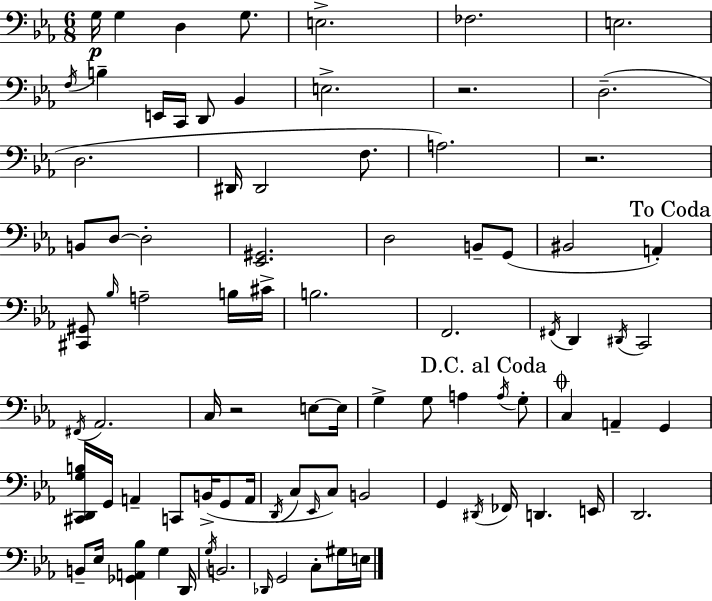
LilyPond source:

{
  \clef bass
  \numericTimeSignature
  \time 6/8
  \key ees \major
  g16\p g4 d4 g8. | e2.-> | fes2. | e2. | \break \acciaccatura { f16 } b4-- e,16 c,16 d,8 bes,4 | e2.-> | r2. | d2.--( | \break d2. | dis,16 dis,2 f8. | a2.) | r2. | \break b,8 d8~ d2-. | <ees, gis,>2. | d2 b,8-- g,8( | bis,2 a,4-.) | \break \once \override Score.RehearsalMark.break-visibility = #begin-of-line-invisible \once \override Score.RehearsalMark.self-alignment-X = #RIGHT \mark "To Coda" <cis, gis,>8 \grace { bes16 } a2-- b16 cis'16-> | b2. | f,2. | \acciaccatura { fis,16 } d,4 \acciaccatura { dis,16 } c,2 | \break \acciaccatura { fis,16 } aes,2. | c16 r2 e8~ e16 | g4-> g8 a4 \acciaccatura { a16 } g8-. | \once \override Score.RehearsalMark.break-visibility = #begin-of-line-invisible \once \override Score.RehearsalMark.self-alignment-X = #RIGHT \mark "D.C. al Coda" <>^\markup { \musicglyph "scripts.coda" } c4 a,4-- g,4 | \break <cis, d, g b>16 g,16 a,4-- c,8 b,16->( g,8 a,16 | \acciaccatura { d,16 } c8 \grace { ees,16 }) c8 b,2 | g,4 \acciaccatura { dis,16 } fes,16 d,4. e,16 | d,2. | \break b,8-- ees16 <ges, a, bes>4 g4 d,16 | \acciaccatura { g16 } b,2. | \grace { des,16 } g,2 c8-. gis16 e16 | \bar "|."
}